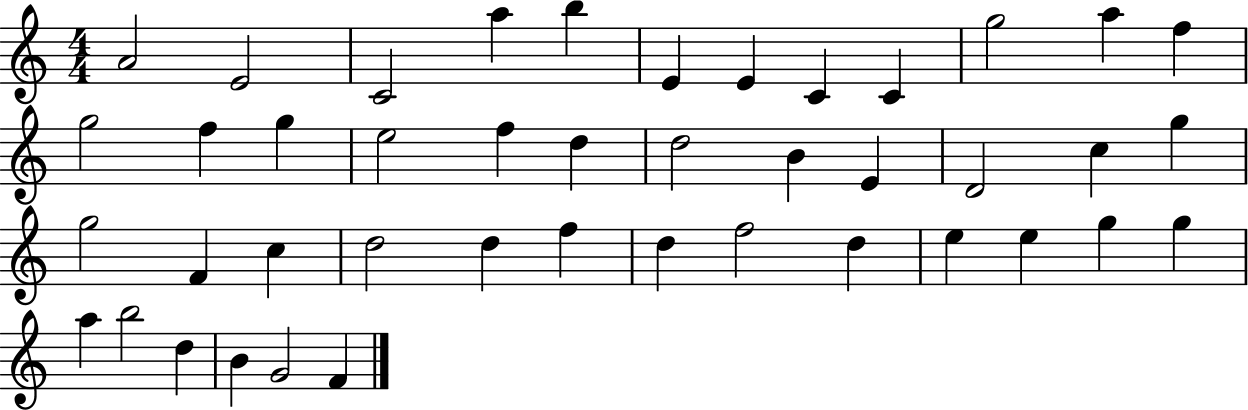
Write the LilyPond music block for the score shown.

{
  \clef treble
  \numericTimeSignature
  \time 4/4
  \key c \major
  a'2 e'2 | c'2 a''4 b''4 | e'4 e'4 c'4 c'4 | g''2 a''4 f''4 | \break g''2 f''4 g''4 | e''2 f''4 d''4 | d''2 b'4 e'4 | d'2 c''4 g''4 | \break g''2 f'4 c''4 | d''2 d''4 f''4 | d''4 f''2 d''4 | e''4 e''4 g''4 g''4 | \break a''4 b''2 d''4 | b'4 g'2 f'4 | \bar "|."
}